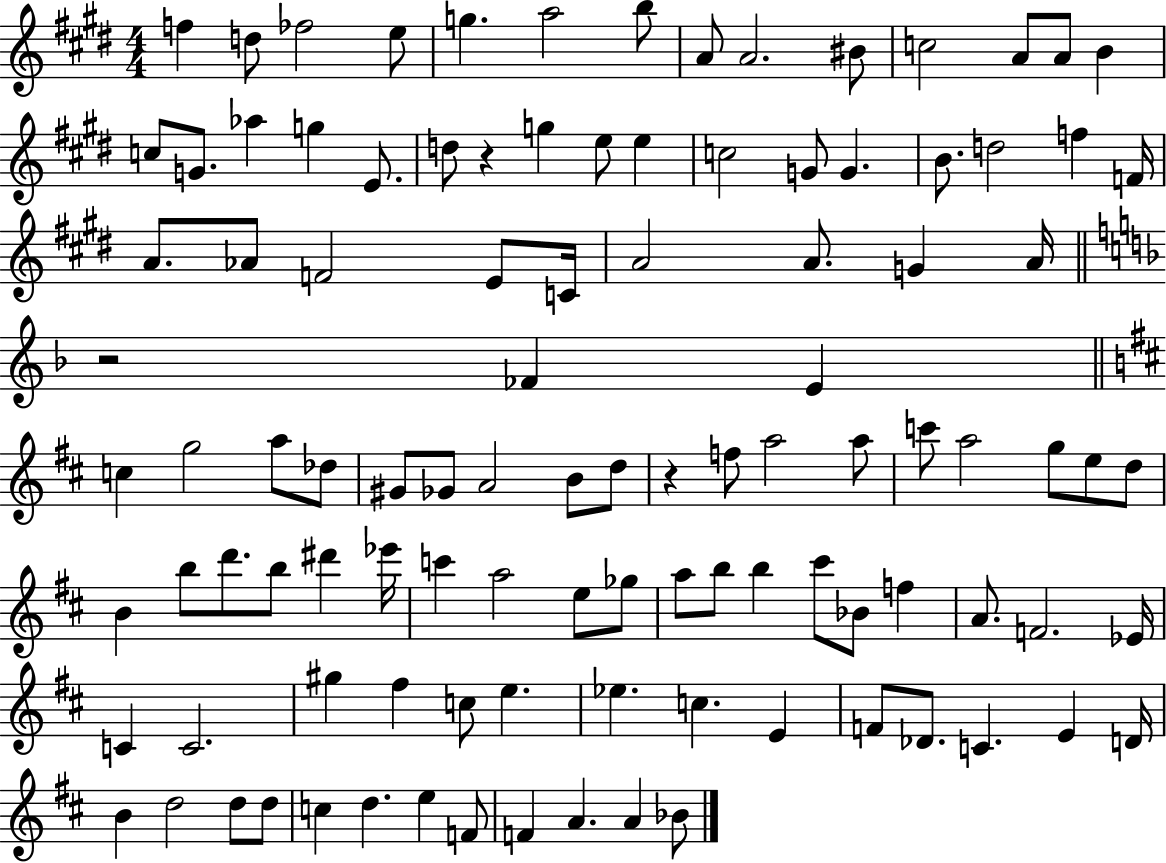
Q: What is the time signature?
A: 4/4